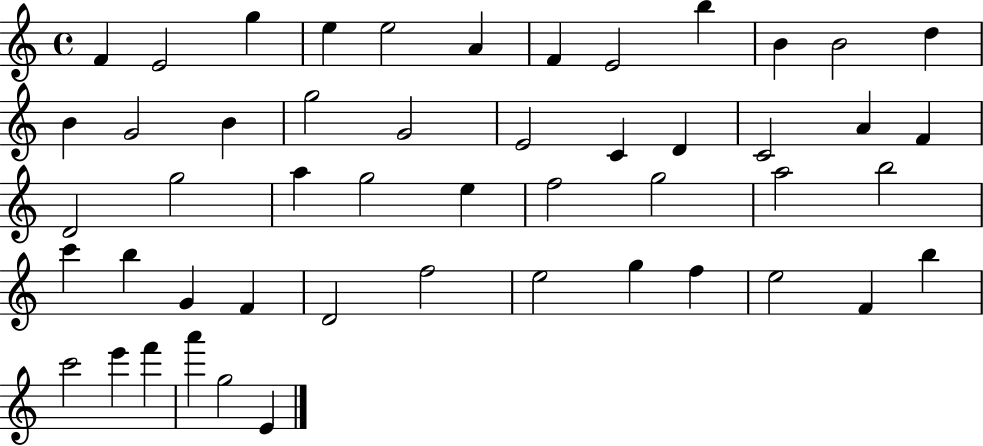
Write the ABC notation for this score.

X:1
T:
M:C
L:1/8
K:C
F2 E4 g2 | e2 e4 A2 | F2 E4 b2 | B2 B4 d2 |
B2 G4 B2 | g4 G4 | E4 C2 D2 | C4 A2 F2 |
D4 g4 | a2 g4 e2 | f4 g4 | a4 b4 |
c'2 b2 G2 F2 | D4 f4 | e4 g2 f2 | e4 F2 b2 |
c'4 e'2 f'2 | a'2 g4 E2 |]